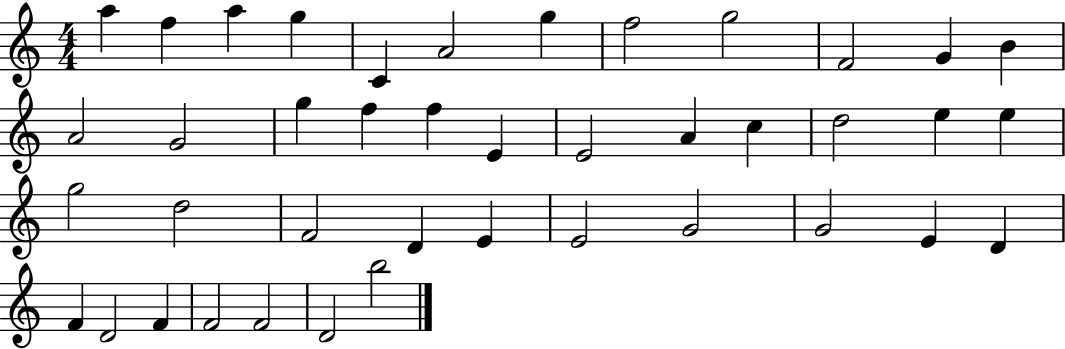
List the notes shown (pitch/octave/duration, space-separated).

A5/q F5/q A5/q G5/q C4/q A4/h G5/q F5/h G5/h F4/h G4/q B4/q A4/h G4/h G5/q F5/q F5/q E4/q E4/h A4/q C5/q D5/h E5/q E5/q G5/h D5/h F4/h D4/q E4/q E4/h G4/h G4/h E4/q D4/q F4/q D4/h F4/q F4/h F4/h D4/h B5/h